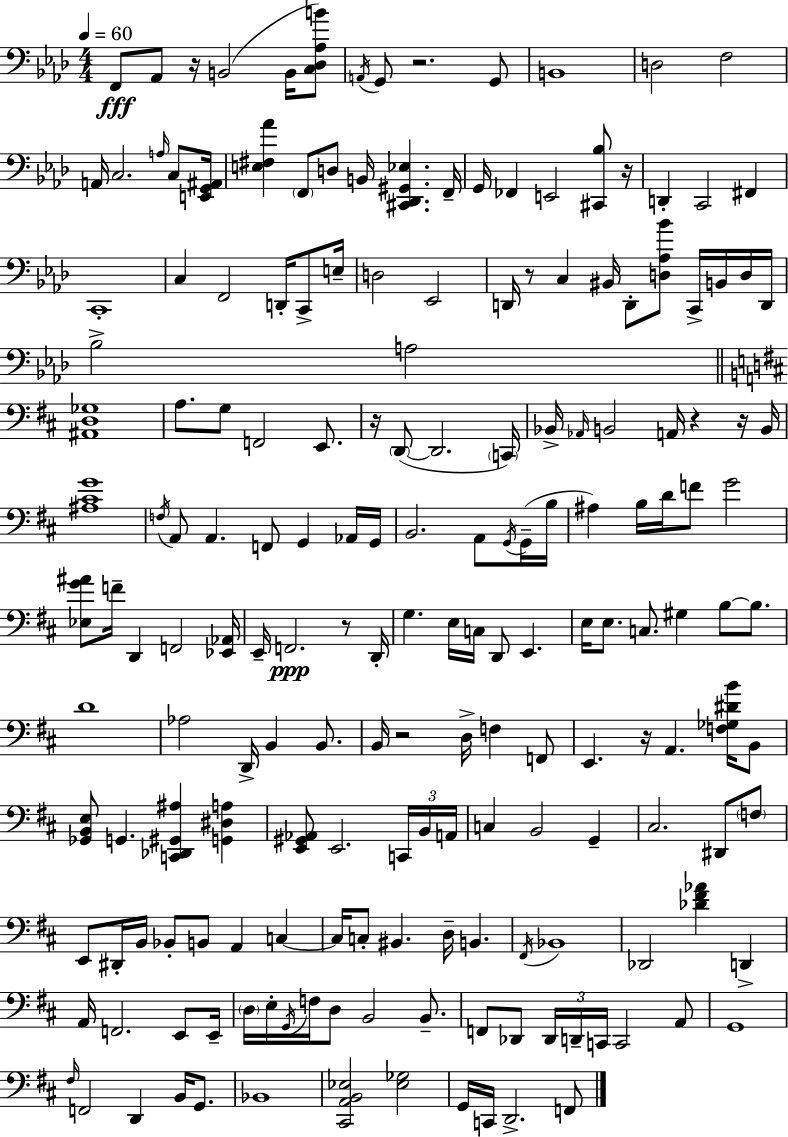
{
  \clef bass
  \numericTimeSignature
  \time 4/4
  \key f \minor
  \tempo 4 = 60
  f,8\fff aes,8 r16 b,2( b,16 <c des aes b'>8) | \acciaccatura { a,16 } g,8 r2. g,8 | b,1 | d2 f2 | \break a,16 c2. \grace { a16 } c8 <e, g, ais,>16 | <e fis aes'>4 \parenthesize f,8 d8 b,16 <cis, des, gis, ees>4. f,16-- | g,16 fes,4 e,2 <cis, bes>8 r16 | d,4-. c,2 fis,4 | \break c,1-. | c4 f,2 d,16-. c,8-> e16-- | d2 ees,2 | d,16 r8 c4 bis,16 d,8-. <d aes bes'>8 c,16-> b,16 d16 d,16 | \break bes2-> a2 | \bar "||" \break \key b \minor <ais, d ges>1 | a8. g8 f,2 e,8. | r16 \parenthesize d,8~( d,2. \parenthesize c,16) | bes,16-> \grace { aes,16 } b,2 a,16 r4 r16 b,16 | \break <ais cis' g'>1 | \acciaccatura { f16 } a,8 a,4. f,8 g,4 aes,16 g,16 | b,2. a,8 \acciaccatura { g,16 }( g,16-- b16 | ais4) b16 d'16 f'8 g'2 | \break <ees g' ais'>8 f'16-- d,4 f,2 <ees, aes,>16 | e,16-- f,2.\ppp r8 d,16-. | g4. e16 c16 d,8 e,4. | e16 e8. c8. gis4 b8~ b8. | \break d'1 | aes2 d,16-> b,4 b,8. | b,16 r2 d16-> f4 f,8 | e,4. r16 a,4. <f ges dis' b'>16 b,8 | \break <ges, b, e>8 g,4. <c, des, gis, ais>4 <g, dis a>4 | <e, gis, aes,>8 e,2. \tuplet 3/2 { c,16 b,16 a,16 } | c4 b,2 g,4-- | cis2. dis,8 \parenthesize f8 | \break e,8 dis,16-. b,16 bes,8-. b,8 a,4 c4~ | c16 c8-. bis,4. d16-- b,4. | \acciaccatura { fis,16 } bes,1 | des,2 <des' fis' aes'>4 d,4-> | \break a,16 f,2. e,8 e,16-- | \parenthesize d16 e16-. \acciaccatura { g,16 } f16 d8 b,2 b,8.-- | f,8 des,8 \tuplet 3/2 { des,16 d,16-- c,16 } c,2 a,8 | g,1 | \break \grace { fis16 } f,2 d,4 b,16 g,8. | bes,1 | <cis, a, b, ees>2 <ees ges>2 | g,16 c,16 d,2.-> f,8 | \break \bar "|."
}